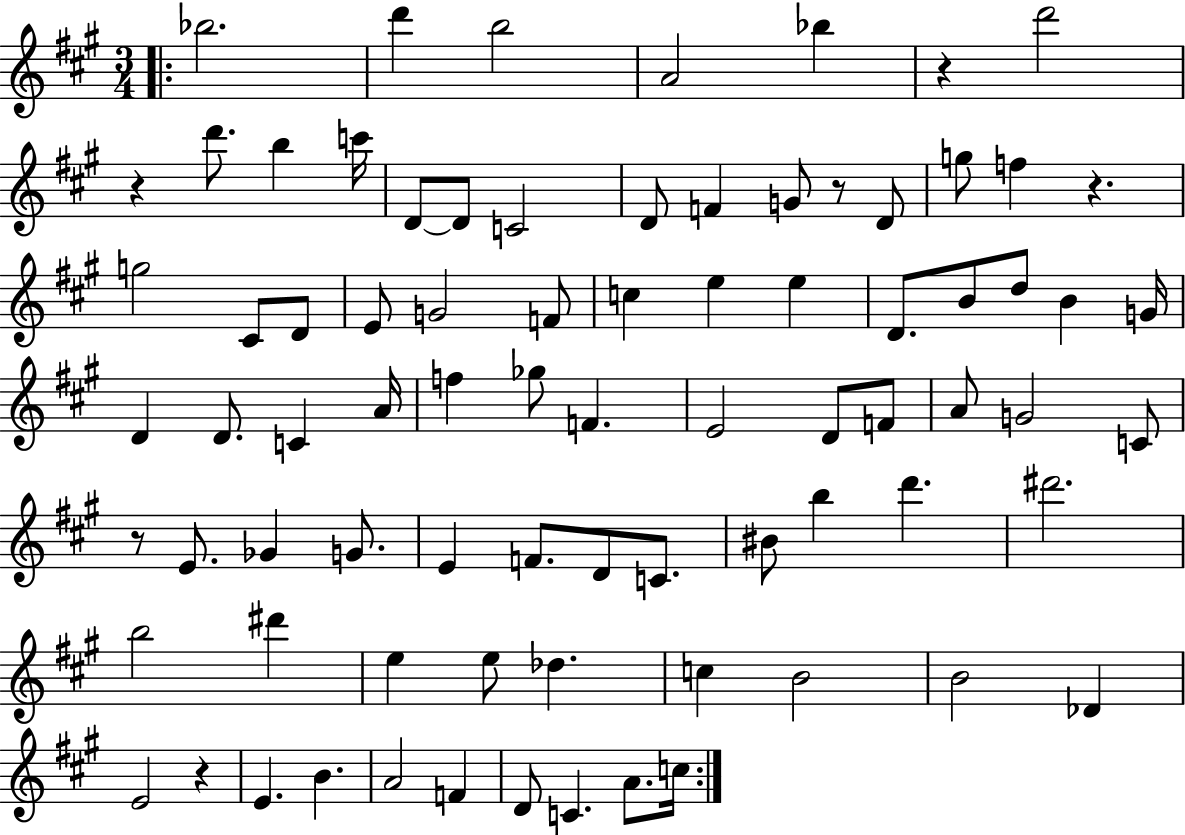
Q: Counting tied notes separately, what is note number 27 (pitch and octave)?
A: E5